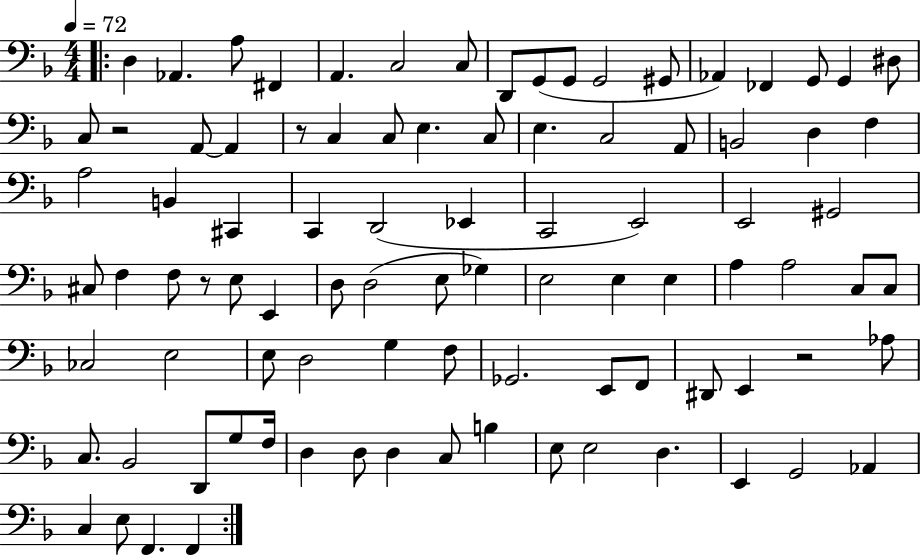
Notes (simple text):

D3/q Ab2/q. A3/e F#2/q A2/q. C3/h C3/e D2/e G2/e G2/e G2/h G#2/e Ab2/q Fb2/q G2/e G2/q D#3/e C3/e R/h A2/e A2/q R/e C3/q C3/e E3/q. C3/e E3/q. C3/h A2/e B2/h D3/q F3/q A3/h B2/q C#2/q C2/q D2/h Eb2/q C2/h E2/h E2/h G#2/h C#3/e F3/q F3/e R/e E3/e E2/q D3/e D3/h E3/e Gb3/q E3/h E3/q E3/q A3/q A3/h C3/e C3/e Cb3/h E3/h E3/e D3/h G3/q F3/e Gb2/h. E2/e F2/e D#2/e E2/q R/h Ab3/e C3/e. Bb2/h D2/e G3/e F3/s D3/q D3/e D3/q C3/e B3/q E3/e E3/h D3/q. E2/q G2/h Ab2/q C3/q E3/e F2/q. F2/q